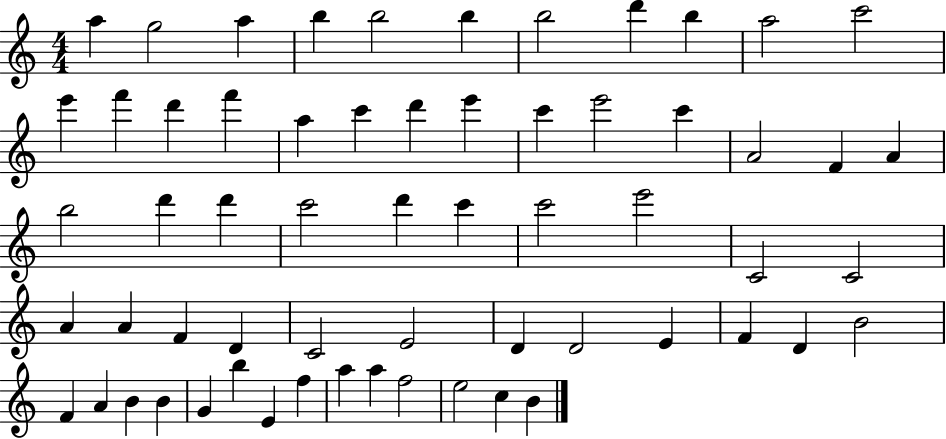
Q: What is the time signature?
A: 4/4